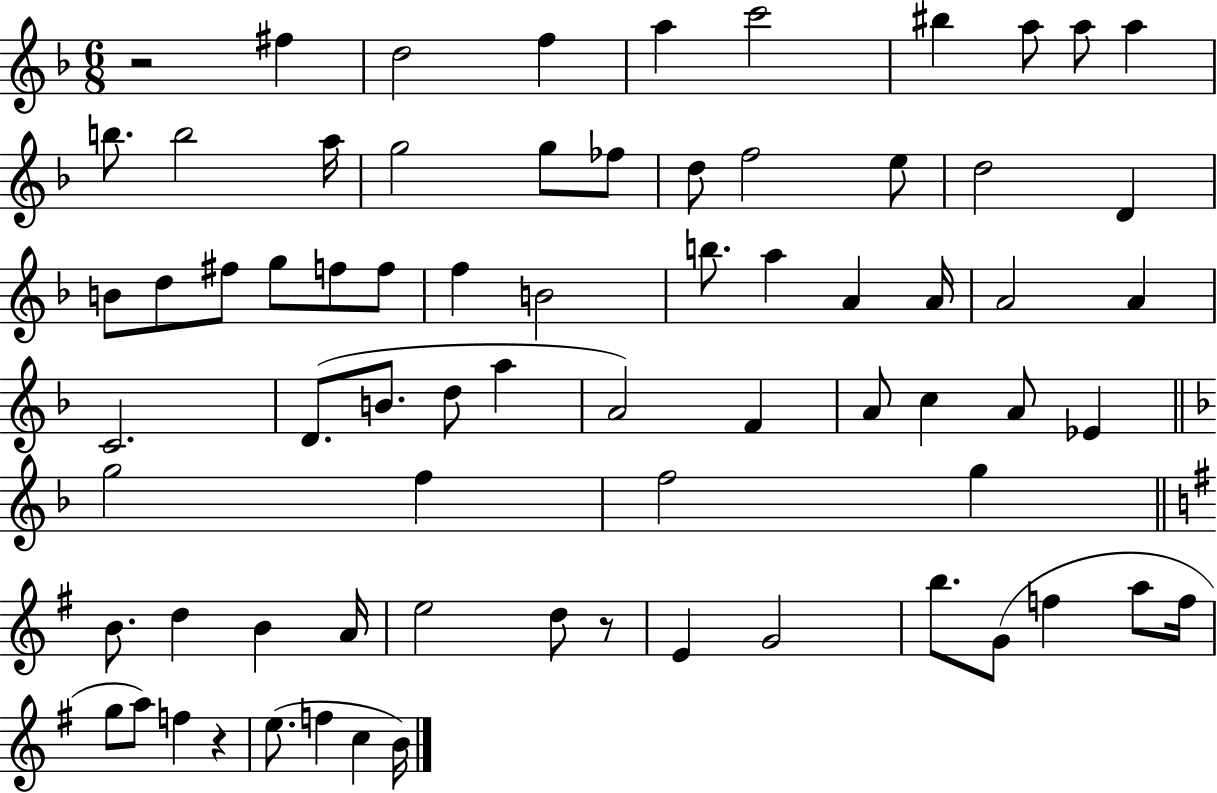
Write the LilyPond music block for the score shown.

{
  \clef treble
  \numericTimeSignature
  \time 6/8
  \key f \major
  r2 fis''4 | d''2 f''4 | a''4 c'''2 | bis''4 a''8 a''8 a''4 | \break b''8. b''2 a''16 | g''2 g''8 fes''8 | d''8 f''2 e''8 | d''2 d'4 | \break b'8 d''8 fis''8 g''8 f''8 f''8 | f''4 b'2 | b''8. a''4 a'4 a'16 | a'2 a'4 | \break c'2. | d'8.( b'8. d''8 a''4 | a'2) f'4 | a'8 c''4 a'8 ees'4 | \break \bar "||" \break \key f \major g''2 f''4 | f''2 g''4 | \bar "||" \break \key e \minor b'8. d''4 b'4 a'16 | e''2 d''8 r8 | e'4 g'2 | b''8. g'8( f''4 a''8 f''16 | \break g''8 a''8) f''4 r4 | e''8.( f''4 c''4 b'16) | \bar "|."
}